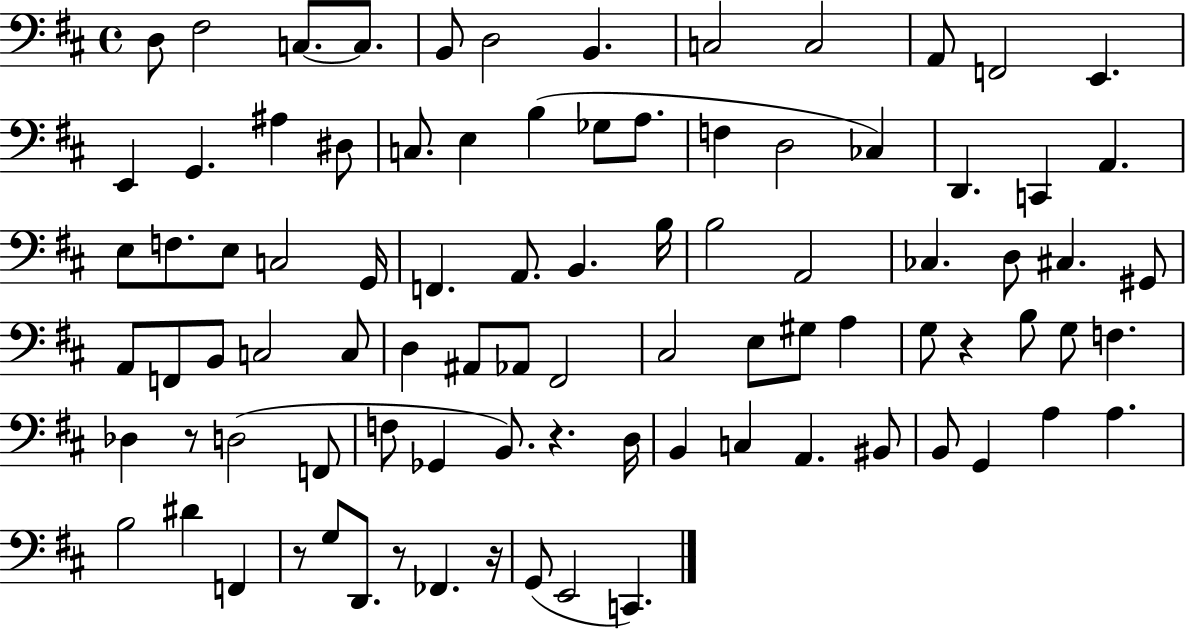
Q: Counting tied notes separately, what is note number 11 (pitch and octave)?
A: F2